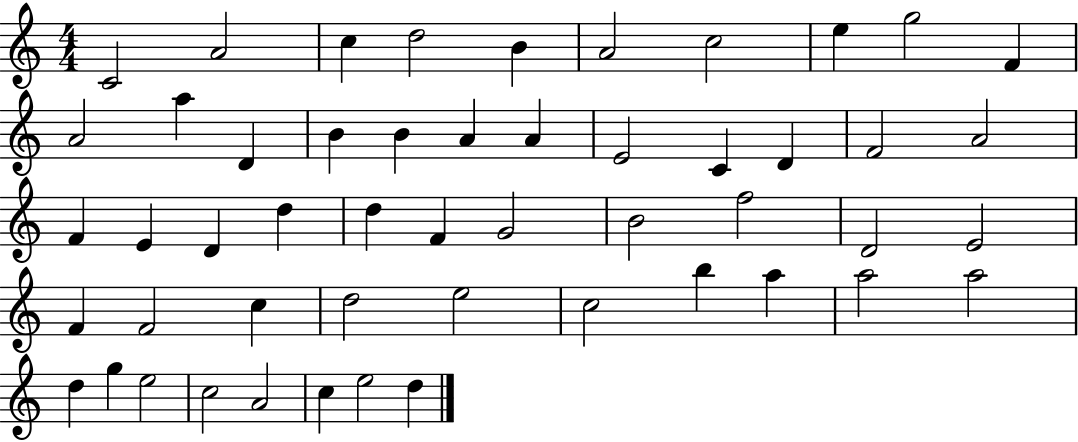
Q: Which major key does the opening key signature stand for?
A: C major